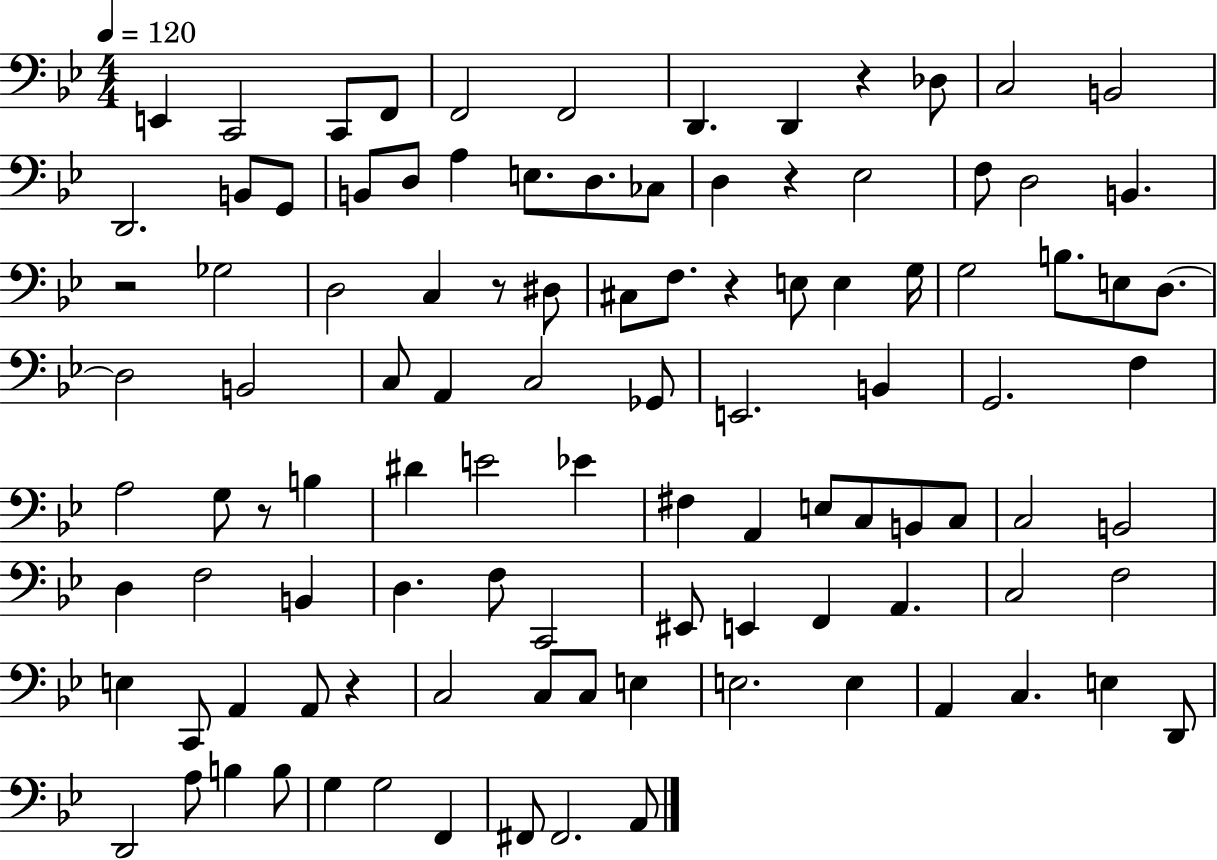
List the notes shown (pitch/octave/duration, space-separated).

E2/q C2/h C2/e F2/e F2/h F2/h D2/q. D2/q R/q Db3/e C3/h B2/h D2/h. B2/e G2/e B2/e D3/e A3/q E3/e. D3/e. Cb3/e D3/q R/q Eb3/h F3/e D3/h B2/q. R/h Gb3/h D3/h C3/q R/e D#3/e C#3/e F3/e. R/q E3/e E3/q G3/s G3/h B3/e. E3/e D3/e. D3/h B2/h C3/e A2/q C3/h Gb2/e E2/h. B2/q G2/h. F3/q A3/h G3/e R/e B3/q D#4/q E4/h Eb4/q F#3/q A2/q E3/e C3/e B2/e C3/e C3/h B2/h D3/q F3/h B2/q D3/q. F3/e C2/h E#2/e E2/q F2/q A2/q. C3/h F3/h E3/q C2/e A2/q A2/e R/q C3/h C3/e C3/e E3/q E3/h. E3/q A2/q C3/q. E3/q D2/e D2/h A3/e B3/q B3/e G3/q G3/h F2/q F#2/e F#2/h. A2/e